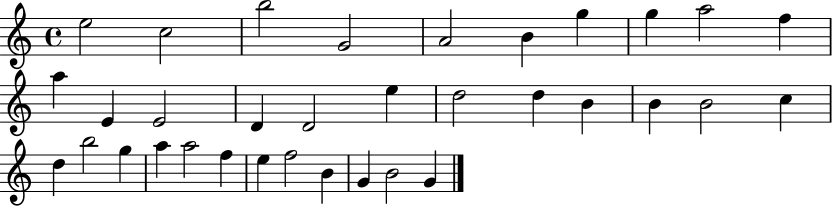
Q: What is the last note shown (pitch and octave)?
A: G4